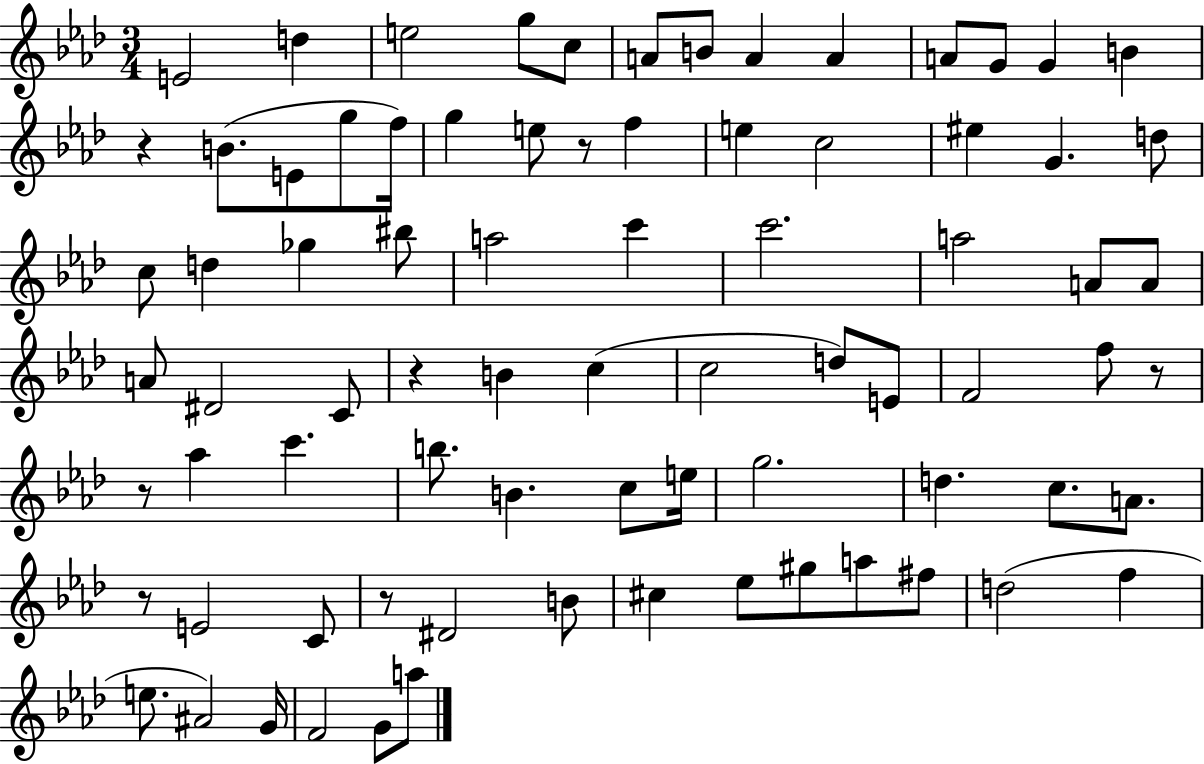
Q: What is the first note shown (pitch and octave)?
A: E4